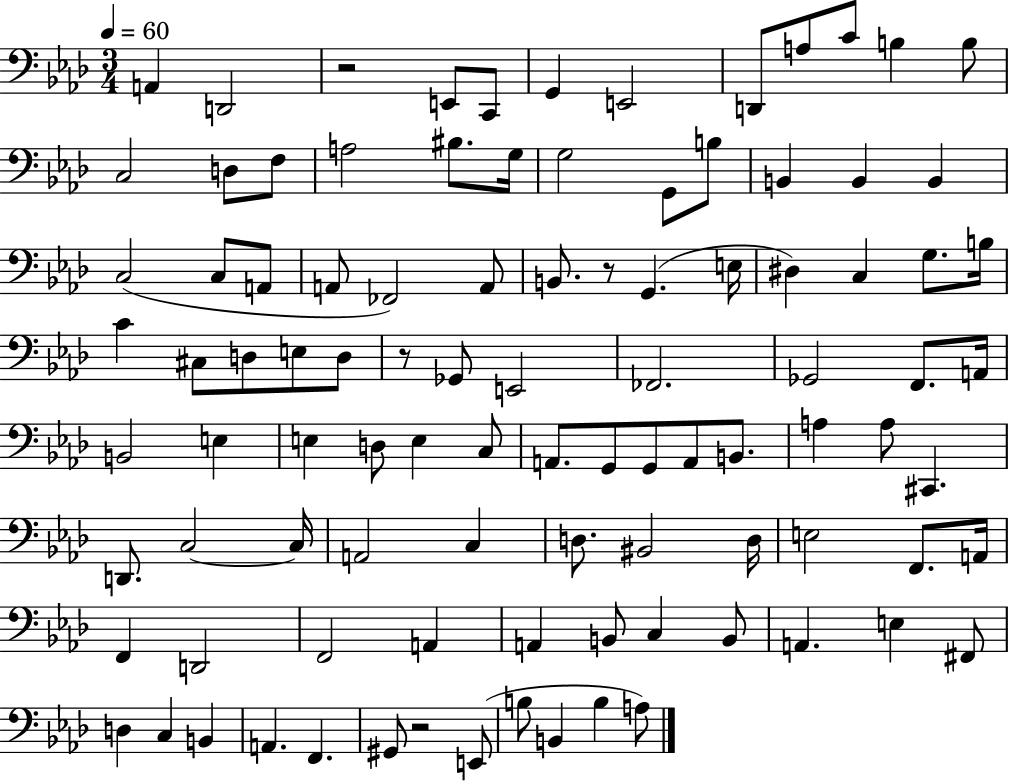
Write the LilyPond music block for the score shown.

{
  \clef bass
  \numericTimeSignature
  \time 3/4
  \key aes \major
  \tempo 4 = 60
  a,4 d,2 | r2 e,8 c,8 | g,4 e,2 | d,8 a8 c'8 b4 b8 | \break c2 d8 f8 | a2 bis8. g16 | g2 g,8 b8 | b,4 b,4 b,4 | \break c2( c8 a,8 | a,8 fes,2) a,8 | b,8. r8 g,4.( e16 | dis4) c4 g8. b16 | \break c'4 cis8 d8 e8 d8 | r8 ges,8 e,2 | fes,2. | ges,2 f,8. a,16 | \break b,2 e4 | e4 d8 e4 c8 | a,8. g,8 g,8 a,8 b,8. | a4 a8 cis,4. | \break d,8. c2~ c16 | a,2 c4 | d8. bis,2 d16 | e2 f,8. a,16 | \break f,4 d,2 | f,2 a,4 | a,4 b,8 c4 b,8 | a,4. e4 fis,8 | \break d4 c4 b,4 | a,4. f,4. | gis,8 r2 e,8( | b8 b,4 b4 a8) | \break \bar "|."
}